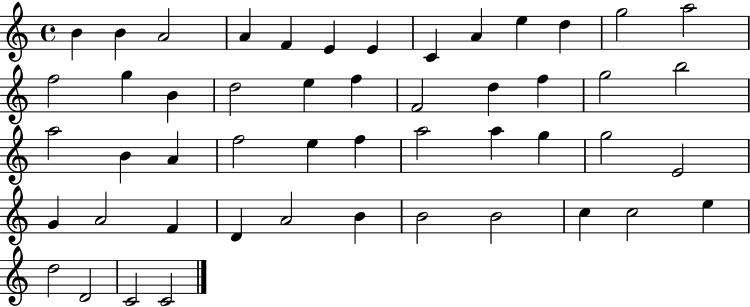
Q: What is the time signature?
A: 4/4